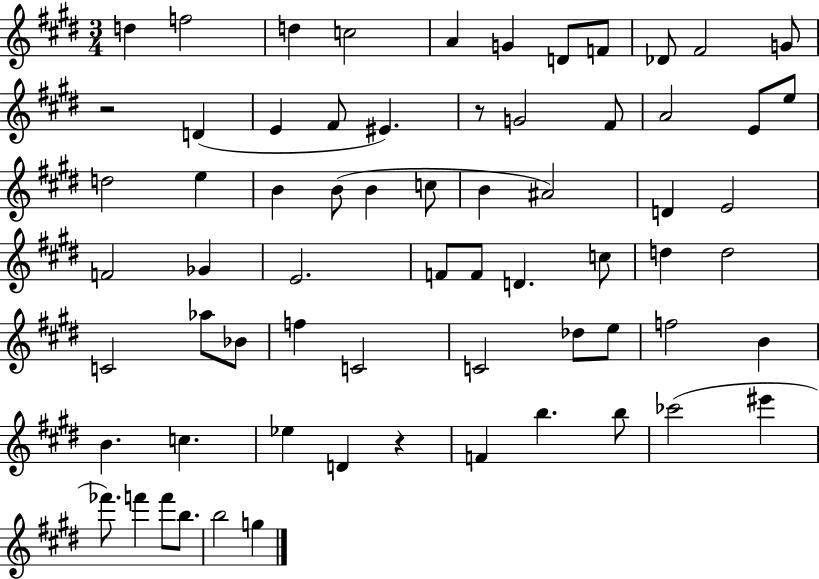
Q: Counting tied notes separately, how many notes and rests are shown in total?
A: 67